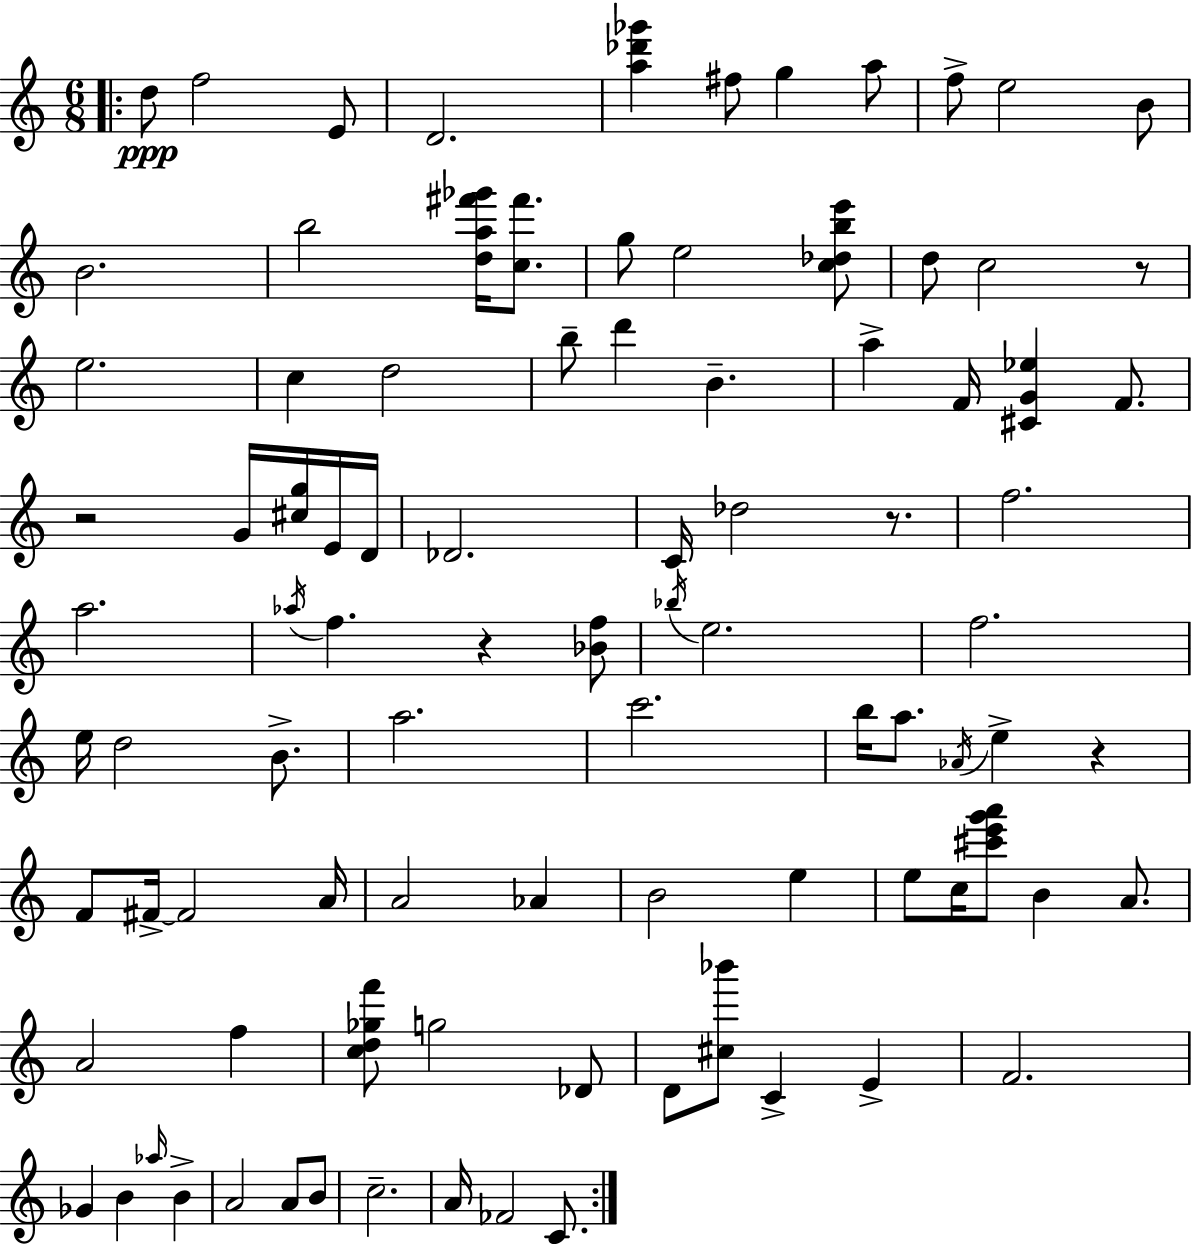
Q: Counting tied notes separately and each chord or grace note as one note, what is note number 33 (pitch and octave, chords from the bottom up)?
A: E4